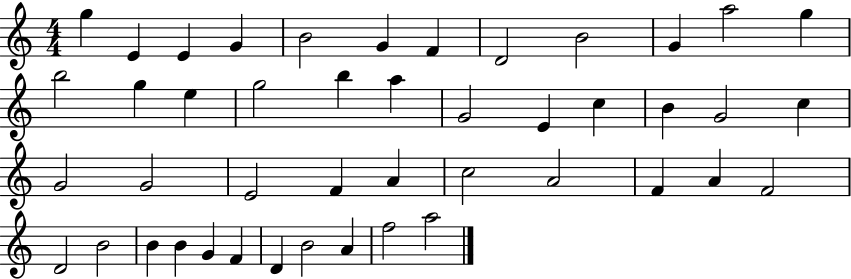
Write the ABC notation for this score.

X:1
T:
M:4/4
L:1/8
K:C
g2 E2 E2 G2 | B4 G2 F2 | D4 B4 | G2 a4 g2 |
b4 g2 e2 | g4 b2 a2 | G4 E2 c2 | B2 G4 c2 |
G4 G4 | E4 F2 A2 | c4 A4 | F2 A2 F4 |
D4 B4 | B2 B2 G2 F2 | D2 B4 A2 | f4 a4 |]